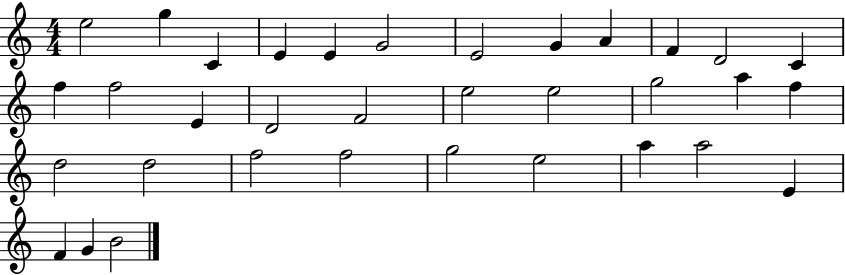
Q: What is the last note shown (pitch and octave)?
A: B4